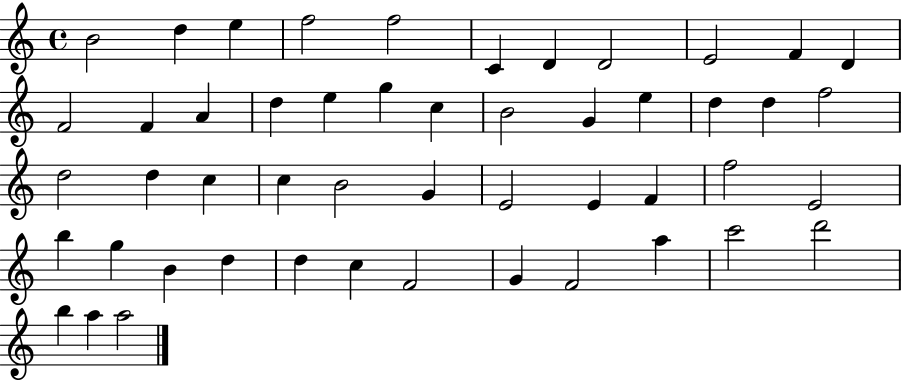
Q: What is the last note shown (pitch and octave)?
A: A5